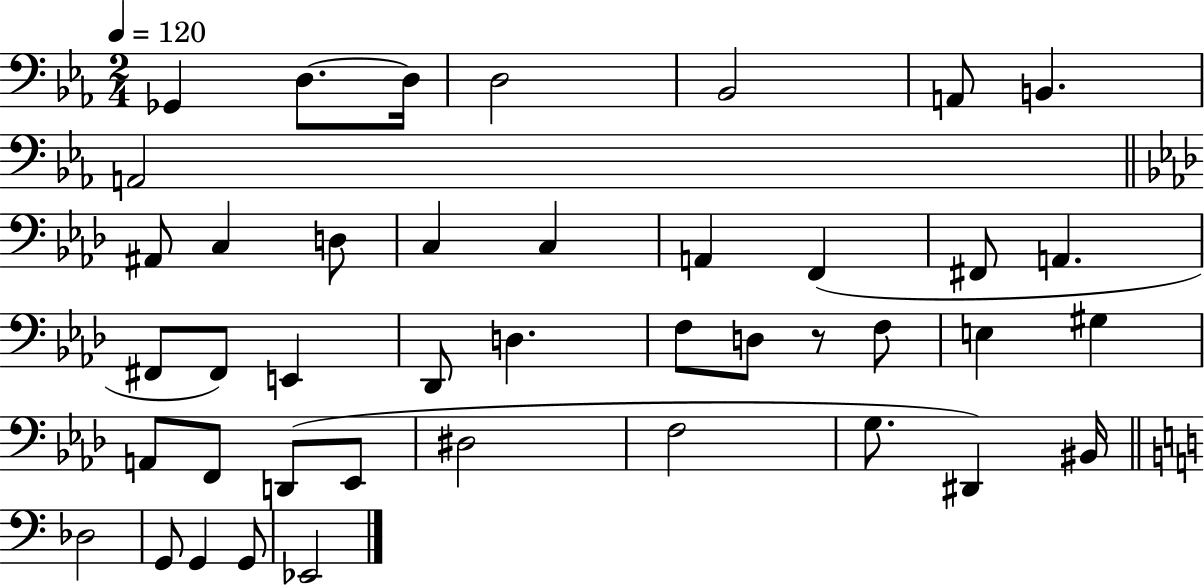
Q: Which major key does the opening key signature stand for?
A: Eb major